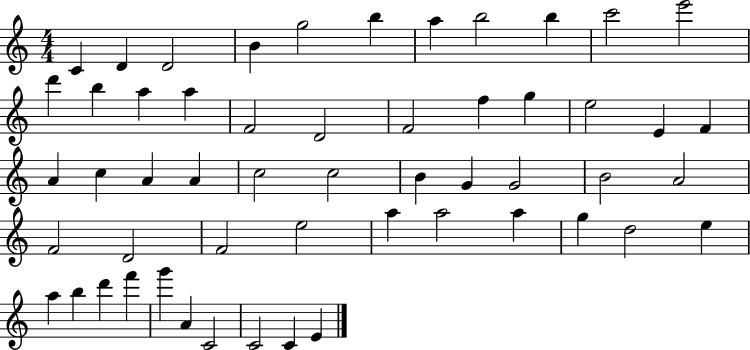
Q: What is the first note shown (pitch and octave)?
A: C4